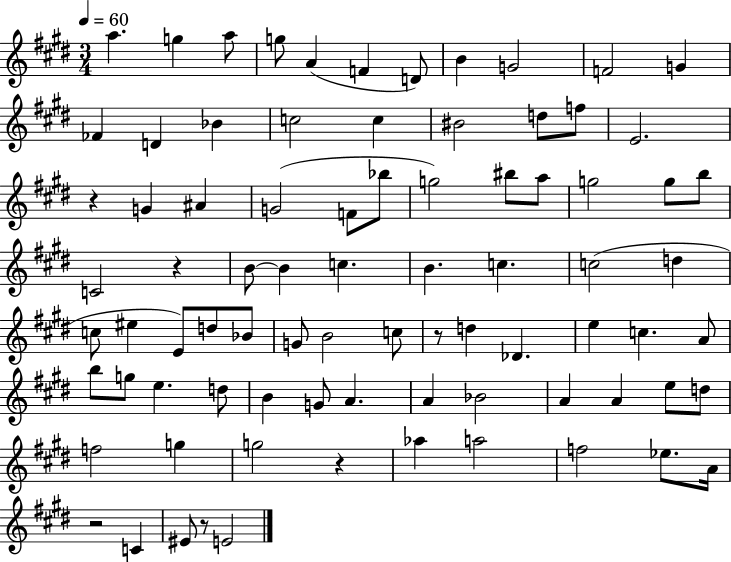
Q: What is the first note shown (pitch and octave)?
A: A5